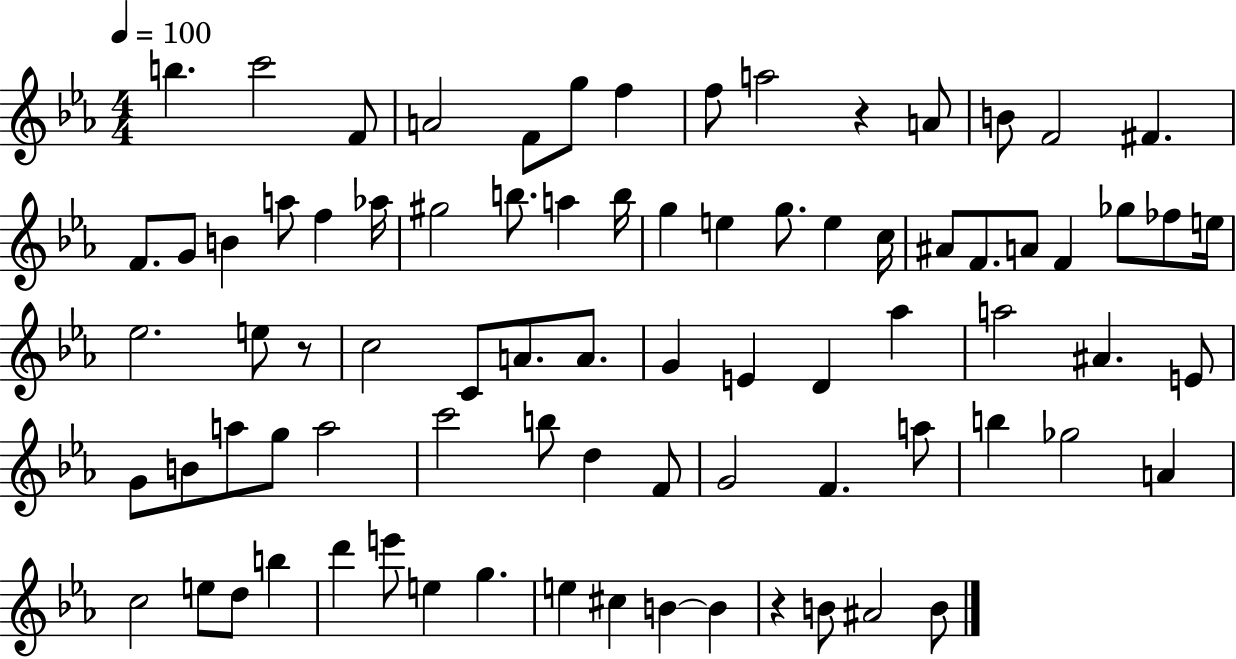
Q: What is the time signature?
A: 4/4